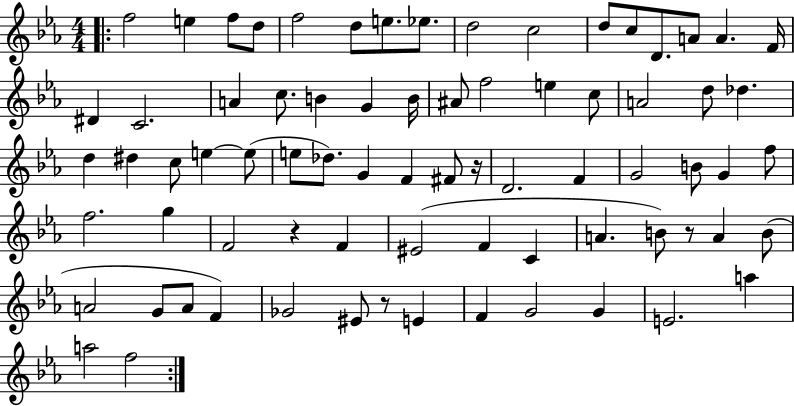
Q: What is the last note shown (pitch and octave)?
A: F5